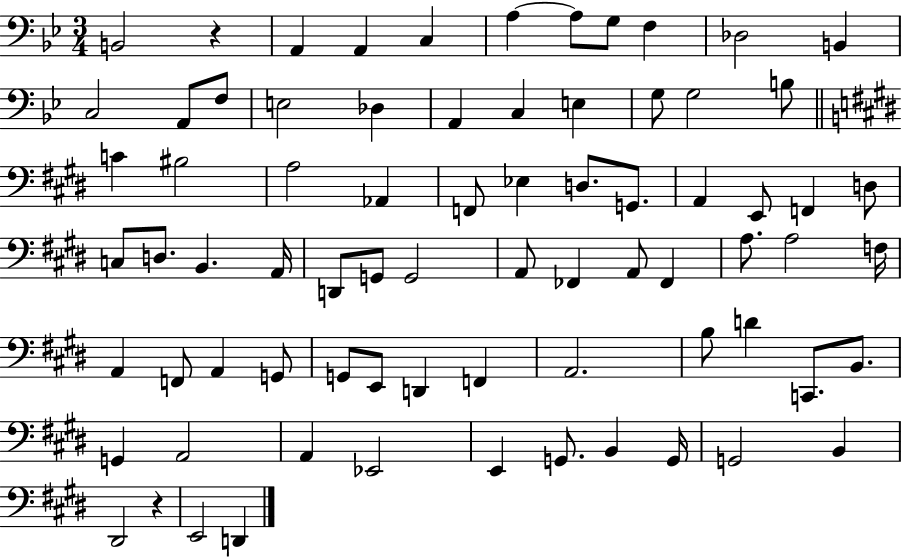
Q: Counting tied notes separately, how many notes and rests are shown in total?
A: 75